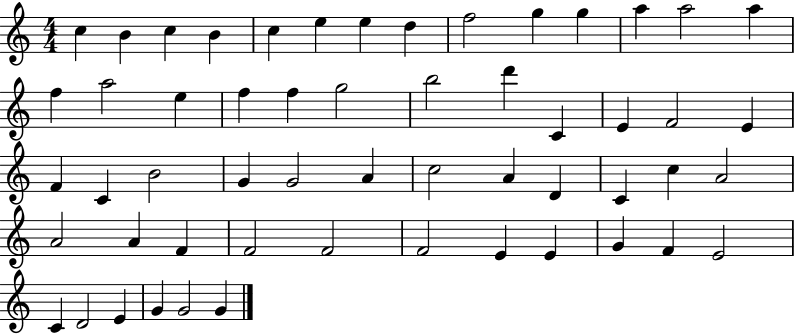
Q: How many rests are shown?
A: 0